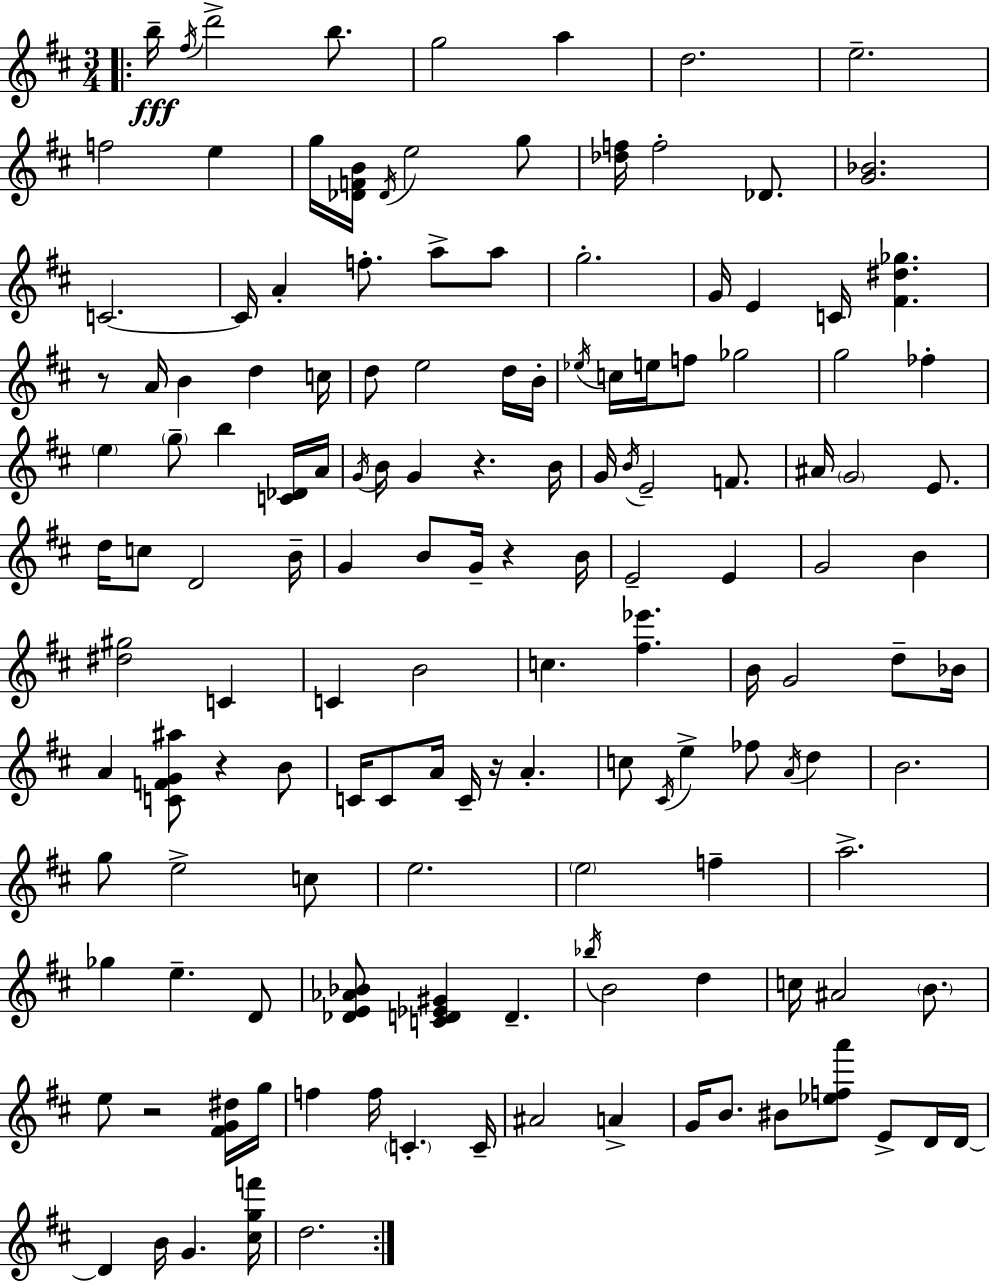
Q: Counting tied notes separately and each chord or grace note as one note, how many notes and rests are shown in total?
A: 144